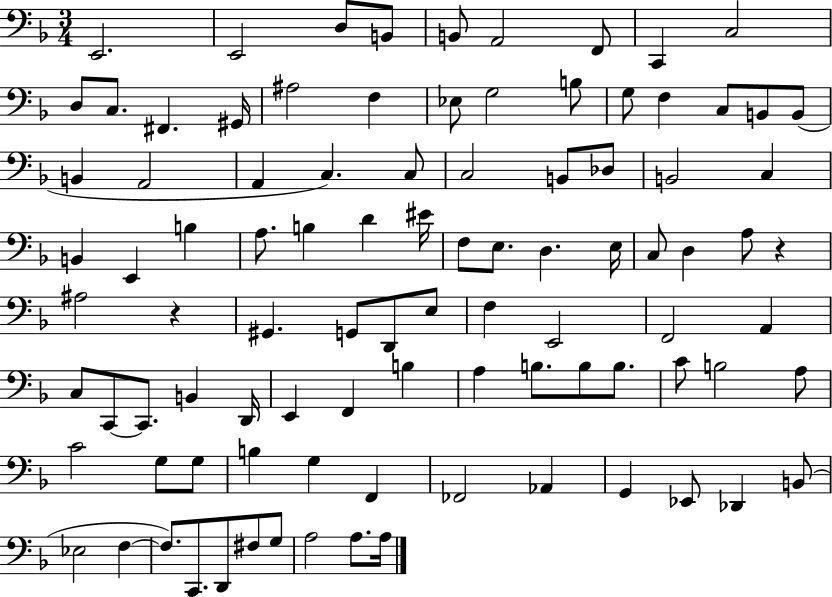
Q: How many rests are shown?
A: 2